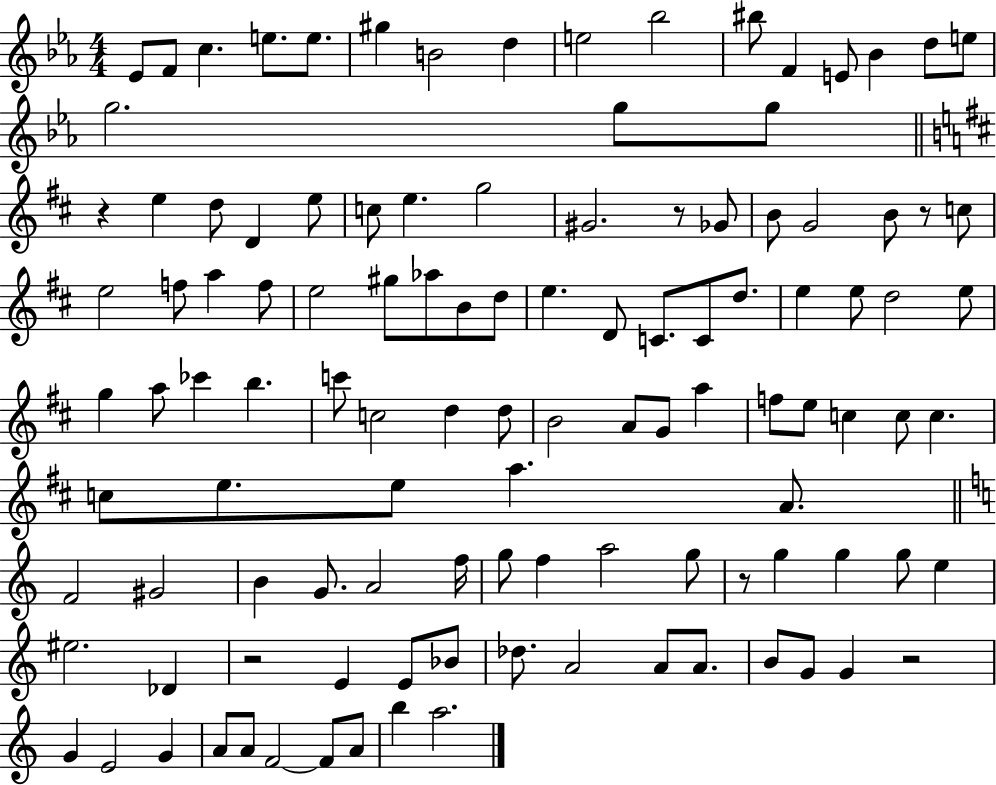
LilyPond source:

{
  \clef treble
  \numericTimeSignature
  \time 4/4
  \key ees \major
  ees'8 f'8 c''4. e''8. e''8. | gis''4 b'2 d''4 | e''2 bes''2 | bis''8 f'4 e'8 bes'4 d''8 e''8 | \break g''2. g''8 g''8 | \bar "||" \break \key d \major r4 e''4 d''8 d'4 e''8 | c''8 e''4. g''2 | gis'2. r8 ges'8 | b'8 g'2 b'8 r8 c''8 | \break e''2 f''8 a''4 f''8 | e''2 gis''8 aes''8 b'8 d''8 | e''4. d'8 c'8. c'8 d''8. | e''4 e''8 d''2 e''8 | \break g''4 a''8 ces'''4 b''4. | c'''8 c''2 d''4 d''8 | b'2 a'8 g'8 a''4 | f''8 e''8 c''4 c''8 c''4. | \break c''8 e''8. e''8 a''4. a'8. | \bar "||" \break \key c \major f'2 gis'2 | b'4 g'8. a'2 f''16 | g''8 f''4 a''2 g''8 | r8 g''4 g''4 g''8 e''4 | \break eis''2. des'4 | r2 e'4 e'8 bes'8 | des''8. a'2 a'8 a'8. | b'8 g'8 g'4 r2 | \break g'4 e'2 g'4 | a'8 a'8 f'2~ f'8 a'8 | b''4 a''2. | \bar "|."
}